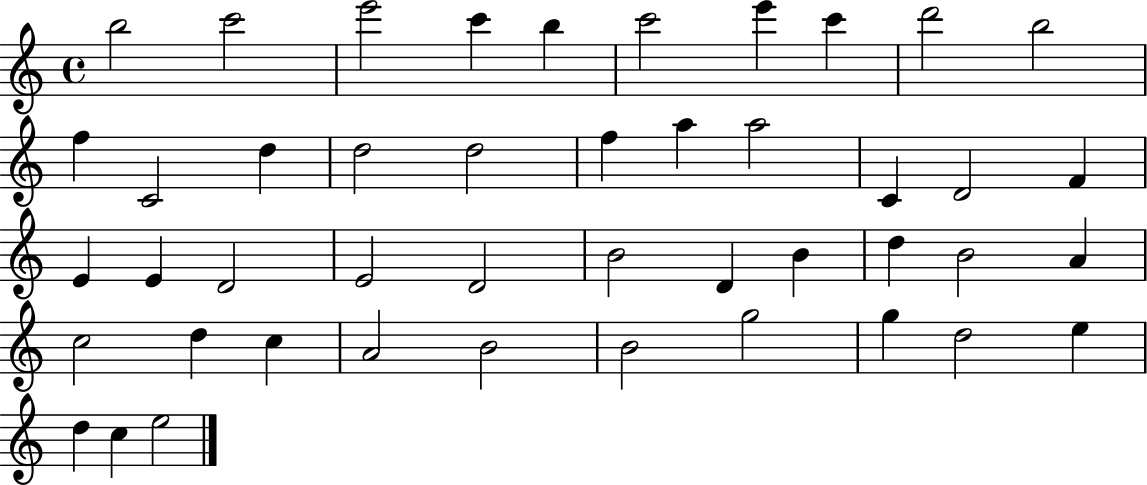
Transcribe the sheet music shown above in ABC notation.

X:1
T:
M:C
L:1/8
K:C
b4 c'4 | e'4 c'2 b2 | c'4 e'2 c'2 | d'4 b4 |
f2 C4 d2 | d4 d4 | f2 a2 a4 | C2 D4 F2 |
E2 E2 D4 | E4 D4 | B4 D2 B2 | d2 B4 A2 |
c4 d2 c2 | A4 B4 | B4 g4 | g2 d4 e2 |
d2 c2 e4 |]